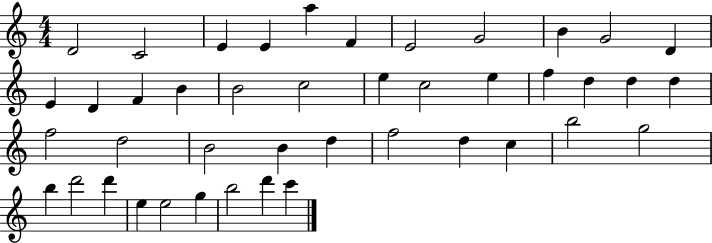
X:1
T:
M:4/4
L:1/8
K:C
D4 C4 | E2 E2 a2 F2 | E4 G4 | B2 G4 D2 |
E2 D2 F2 B2 | B4 c4 | e2 c4 e2 | f2 d2 d2 d2 |
f4 d4 | B4 B2 d2 | f4 d2 c2 | b4 g4 |
b2 d'4 d'2 | e2 e4 g2 | b4 d'2 c'2 |]